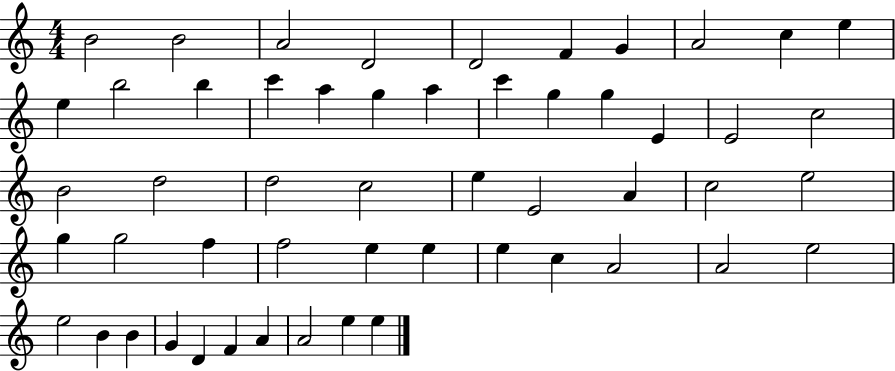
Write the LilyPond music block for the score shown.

{
  \clef treble
  \numericTimeSignature
  \time 4/4
  \key c \major
  b'2 b'2 | a'2 d'2 | d'2 f'4 g'4 | a'2 c''4 e''4 | \break e''4 b''2 b''4 | c'''4 a''4 g''4 a''4 | c'''4 g''4 g''4 e'4 | e'2 c''2 | \break b'2 d''2 | d''2 c''2 | e''4 e'2 a'4 | c''2 e''2 | \break g''4 g''2 f''4 | f''2 e''4 e''4 | e''4 c''4 a'2 | a'2 e''2 | \break e''2 b'4 b'4 | g'4 d'4 f'4 a'4 | a'2 e''4 e''4 | \bar "|."
}